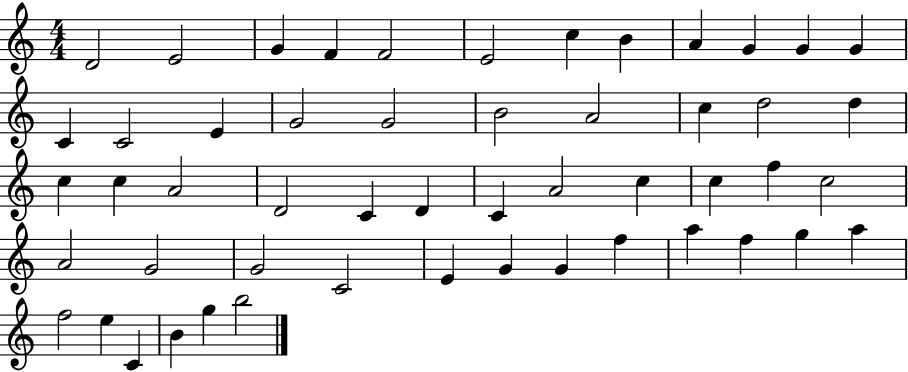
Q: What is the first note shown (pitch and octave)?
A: D4